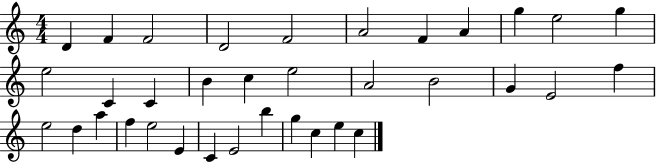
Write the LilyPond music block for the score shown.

{
  \clef treble
  \numericTimeSignature
  \time 4/4
  \key c \major
  d'4 f'4 f'2 | d'2 f'2 | a'2 f'4 a'4 | g''4 e''2 g''4 | \break e''2 c'4 c'4 | b'4 c''4 e''2 | a'2 b'2 | g'4 e'2 f''4 | \break e''2 d''4 a''4 | f''4 e''2 e'4 | c'4 e'2 b''4 | g''4 c''4 e''4 c''4 | \break \bar "|."
}